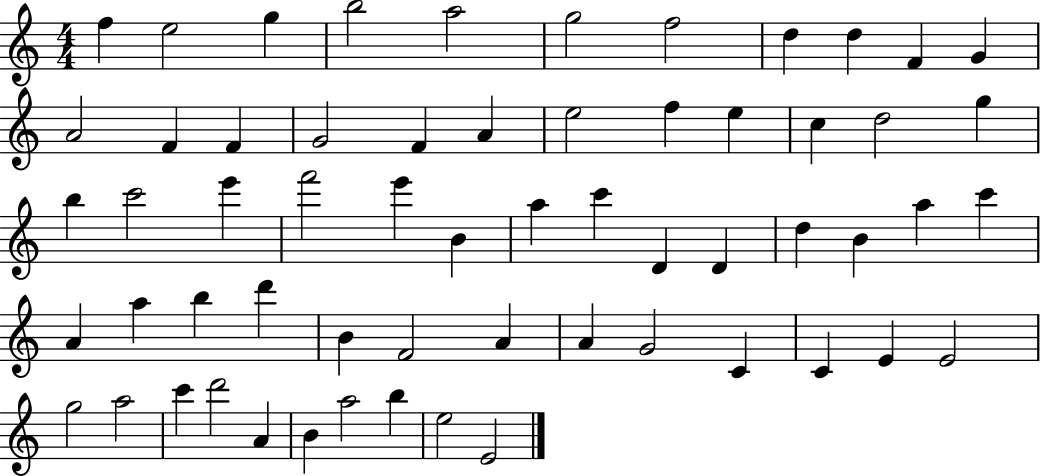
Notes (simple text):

F5/q E5/h G5/q B5/h A5/h G5/h F5/h D5/q D5/q F4/q G4/q A4/h F4/q F4/q G4/h F4/q A4/q E5/h F5/q E5/q C5/q D5/h G5/q B5/q C6/h E6/q F6/h E6/q B4/q A5/q C6/q D4/q D4/q D5/q B4/q A5/q C6/q A4/q A5/q B5/q D6/q B4/q F4/h A4/q A4/q G4/h C4/q C4/q E4/q E4/h G5/h A5/h C6/q D6/h A4/q B4/q A5/h B5/q E5/h E4/h